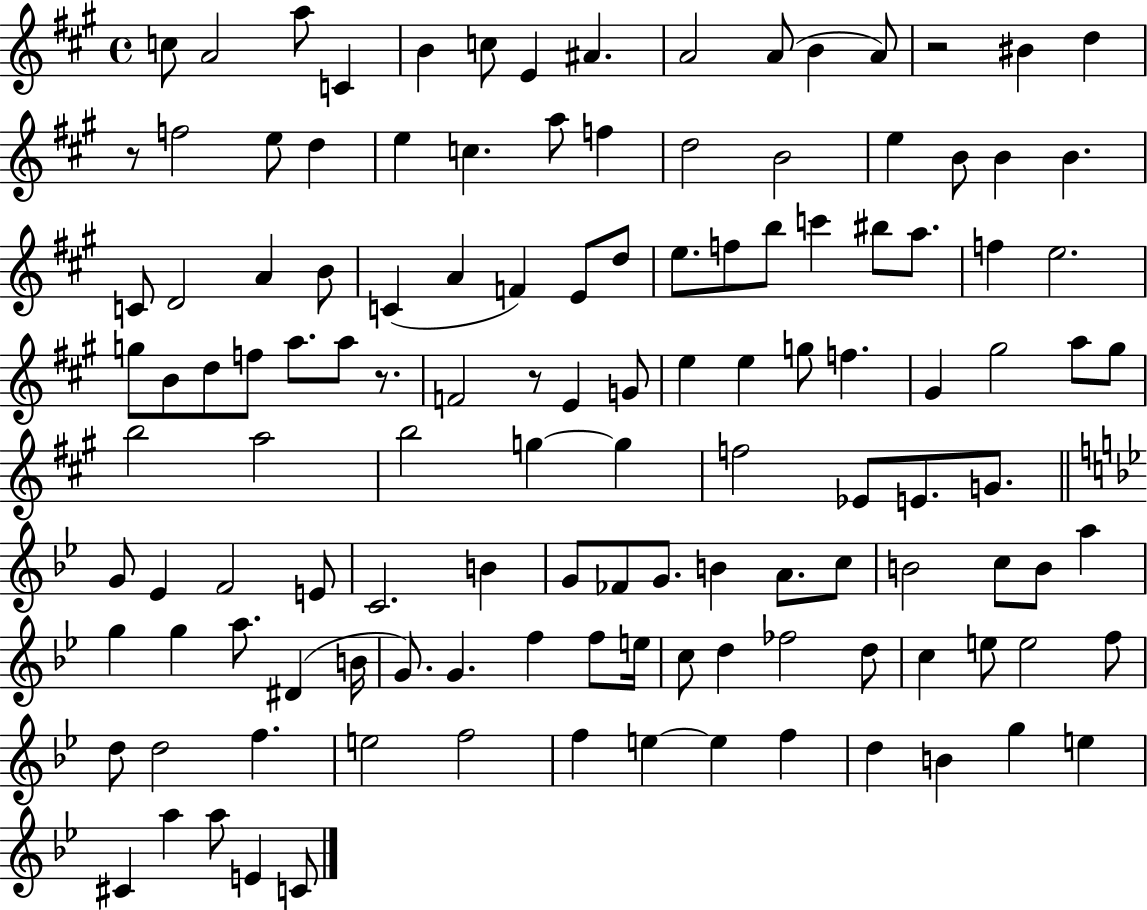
{
  \clef treble
  \time 4/4
  \defaultTimeSignature
  \key a \major
  c''8 a'2 a''8 c'4 | b'4 c''8 e'4 ais'4. | a'2 a'8( b'4 a'8) | r2 bis'4 d''4 | \break r8 f''2 e''8 d''4 | e''4 c''4. a''8 f''4 | d''2 b'2 | e''4 b'8 b'4 b'4. | \break c'8 d'2 a'4 b'8 | c'4( a'4 f'4) e'8 d''8 | e''8. f''8 b''8 c'''4 bis''8 a''8. | f''4 e''2. | \break g''8 b'8 d''8 f''8 a''8. a''8 r8. | f'2 r8 e'4 g'8 | e''4 e''4 g''8 f''4. | gis'4 gis''2 a''8 gis''8 | \break b''2 a''2 | b''2 g''4~ g''4 | f''2 ees'8 e'8. g'8. | \bar "||" \break \key bes \major g'8 ees'4 f'2 e'8 | c'2. b'4 | g'8 fes'8 g'8. b'4 a'8. c''8 | b'2 c''8 b'8 a''4 | \break g''4 g''4 a''8. dis'4( b'16 | g'8.) g'4. f''4 f''8 e''16 | c''8 d''4 fes''2 d''8 | c''4 e''8 e''2 f''8 | \break d''8 d''2 f''4. | e''2 f''2 | f''4 e''4~ e''4 f''4 | d''4 b'4 g''4 e''4 | \break cis'4 a''4 a''8 e'4 c'8 | \bar "|."
}